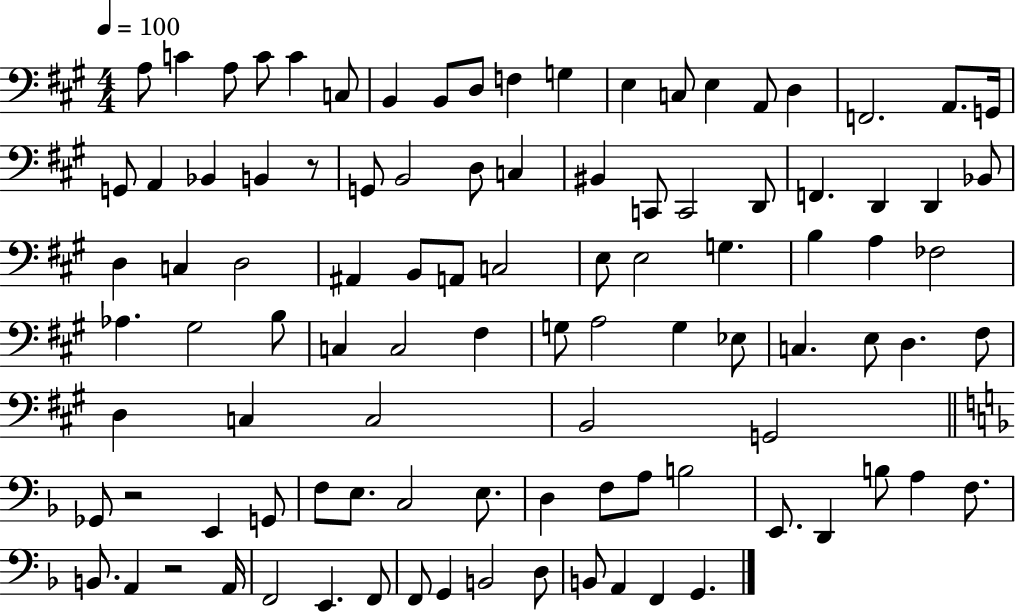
{
  \clef bass
  \numericTimeSignature
  \time 4/4
  \key a \major
  \tempo 4 = 100
  a8 c'4 a8 c'8 c'4 c8 | b,4 b,8 d8 f4 g4 | e4 c8 e4 a,8 d4 | f,2. a,8. g,16 | \break g,8 a,4 bes,4 b,4 r8 | g,8 b,2 d8 c4 | bis,4 c,8 c,2 d,8 | f,4. d,4 d,4 bes,8 | \break d4 c4 d2 | ais,4 b,8 a,8 c2 | e8 e2 g4. | b4 a4 fes2 | \break aes4. gis2 b8 | c4 c2 fis4 | g8 a2 g4 ees8 | c4. e8 d4. fis8 | \break d4 c4 c2 | b,2 g,2 | \bar "||" \break \key f \major ges,8 r2 e,4 g,8 | f8 e8. c2 e8. | d4 f8 a8 b2 | e,8. d,4 b8 a4 f8. | \break b,8. a,4 r2 a,16 | f,2 e,4. f,8 | f,8 g,4 b,2 d8 | b,8 a,4 f,4 g,4. | \break \bar "|."
}